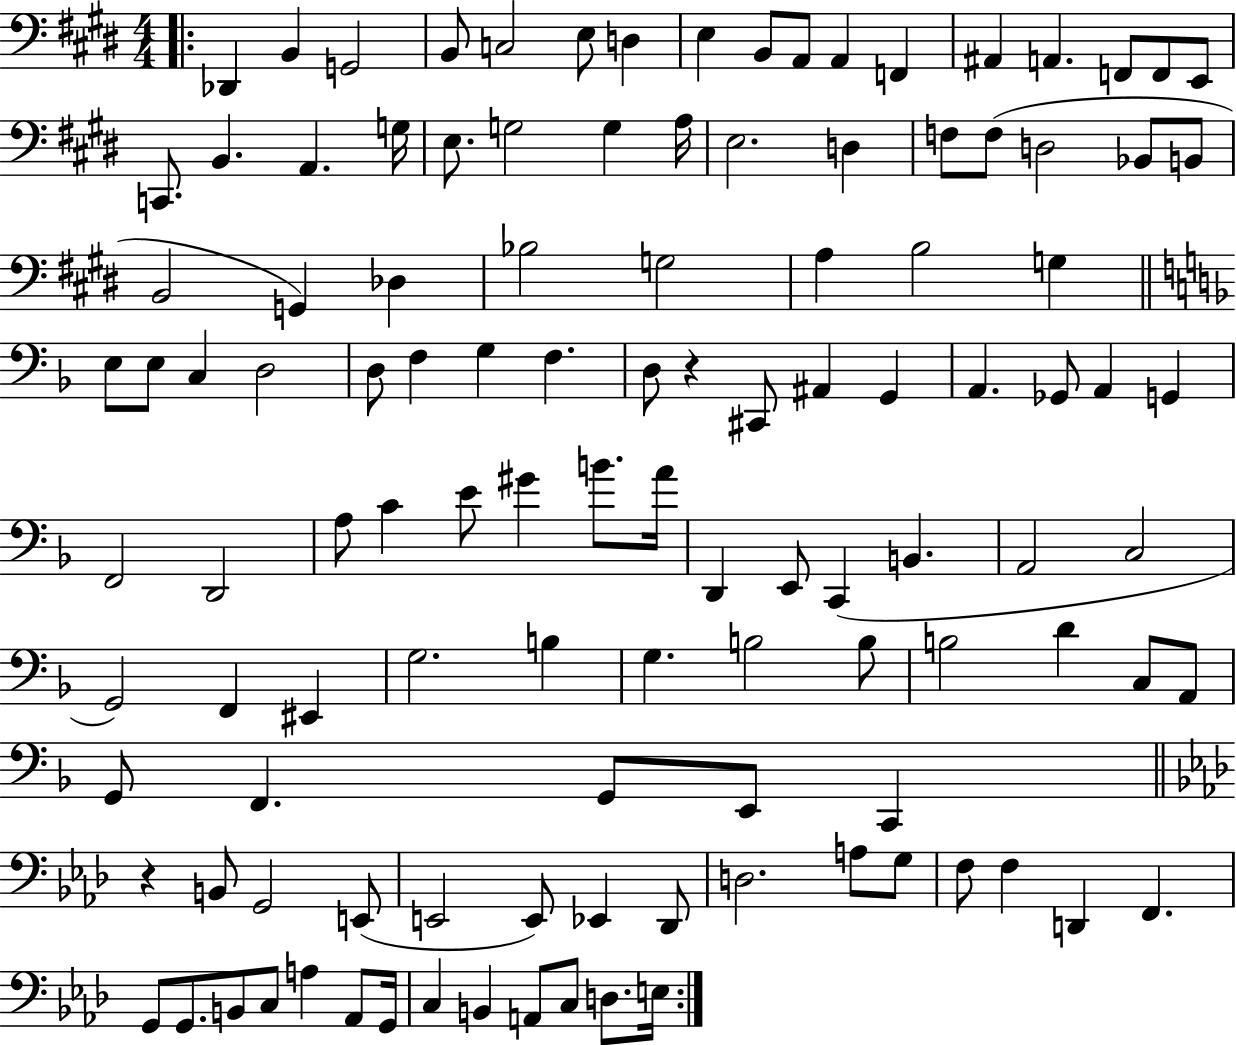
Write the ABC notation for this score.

X:1
T:
M:4/4
L:1/8
K:E clef=bass
|: _D,,2 B,,2 =G,,4 | B,, =C,4 E, =D,2 | E,2 B,, A,, A,,2 =F,,2 | ^A,,2 =A,,3 =F,, =F,, E,, |
=C,,3/2 B,,3 A,,3 =G,/2 | E,3/2 =G,4 =G,2 A,/2 | E,6 =D,2 | =F, (=F, =D,4 _B,, =B,, |
B,,4 =G,,2) _D,2 | _B,4 =G,4 | A,2 B,4 =G,2 ||
K:F clef=bass
E, E, C,2 D,4 | D, F,2 G,2 F,3 | D, z2 ^C,, ^A,,2 G,,2 | A,,3 _G,, A,,2 =G,,2 |
F,,4 D,,4 | A, C2 E ^G2 =B3/2 A/2 | D,,2 E,, (C,,2 =B,,3 | A,,4 C,4 |
G,,4) F,,2 ^E,,2 | G,6 =B,2 | G,3 =B,4 =B, | =B,4 D2 C, A,, |
G,, F,,3 G,, E,, C,,2 ||
K:Ab clef=bass
z2 =B,, G,,4 (=E,, | =E,,4 =E,,) _E,,2 D,, | =D,6 =A, G, | F, F,2 =D,,2 F,,3 |
G,, G,,3/2 =B,, C, =A,2 _A,, G,,/2 | C,2 =B,,2 =A,, C, =D,3/2 =E,/2 :|